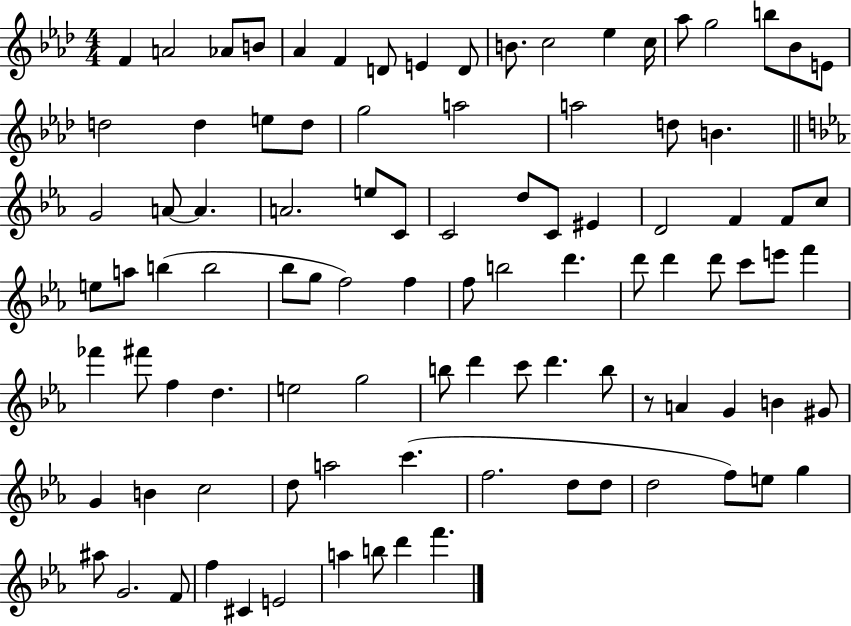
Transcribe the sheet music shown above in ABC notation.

X:1
T:
M:4/4
L:1/8
K:Ab
F2 =A4 _A =B | A2 F2 =D =E2 =D | =B3/2 c4 e2 c/2 | a g4 =b _B =E |
=d4 =d2 =e =d | g4 =a4 | =a4 =d =B3 ||
K:Eb
G4 =A- =A3 | =A6 =e C | C4 d C ^E2 | D4 F2 F c |
=e =a (=b2 =b4 | b g f4) f2 | f =b4 d'3 | d' d'2 d' c' =e' f'2 |
_f'2 ^f' =f2 d3 | =e4 g4 | =b d'2 c' d'3 =b | z =A2 G2 =B2 ^G |
G2 =B2 c4 | d =a4 (c'3 | f6 d d | d4 f) =e g2 |
^a G6 F | f2 ^C2 =E4 | =a2 =b d'2 f'3 |]